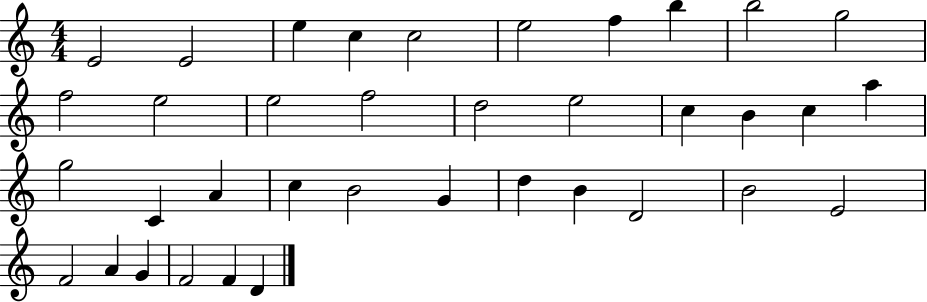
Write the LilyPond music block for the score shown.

{
  \clef treble
  \numericTimeSignature
  \time 4/4
  \key c \major
  e'2 e'2 | e''4 c''4 c''2 | e''2 f''4 b''4 | b''2 g''2 | \break f''2 e''2 | e''2 f''2 | d''2 e''2 | c''4 b'4 c''4 a''4 | \break g''2 c'4 a'4 | c''4 b'2 g'4 | d''4 b'4 d'2 | b'2 e'2 | \break f'2 a'4 g'4 | f'2 f'4 d'4 | \bar "|."
}